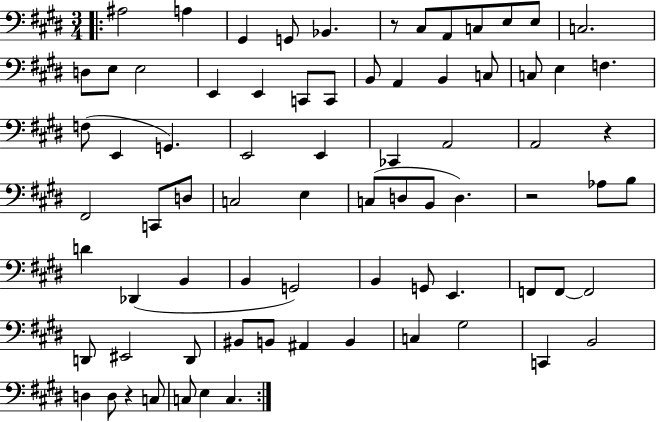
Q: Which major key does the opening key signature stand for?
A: E major